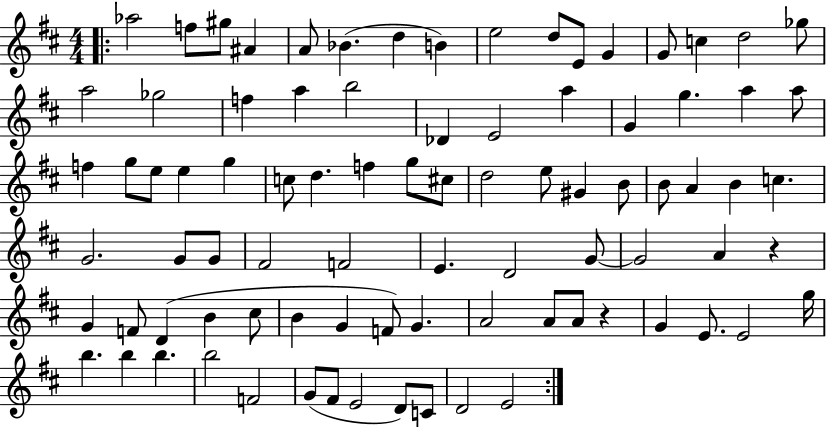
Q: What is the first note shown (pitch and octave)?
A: Ab5